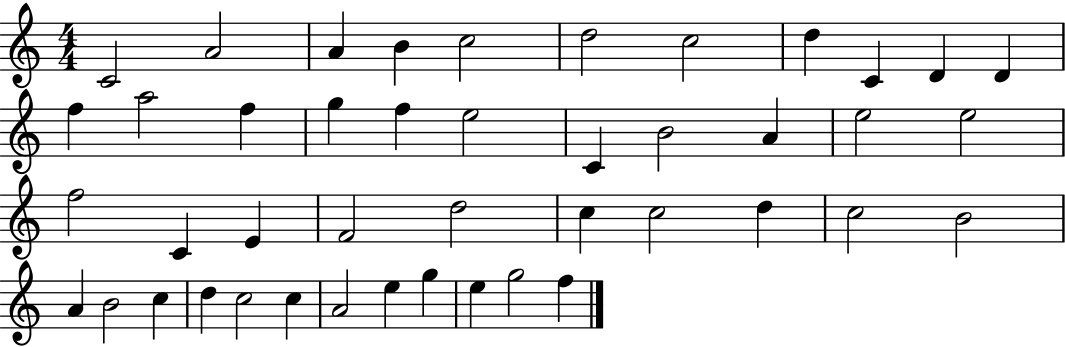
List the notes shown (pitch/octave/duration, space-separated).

C4/h A4/h A4/q B4/q C5/h D5/h C5/h D5/q C4/q D4/q D4/q F5/q A5/h F5/q G5/q F5/q E5/h C4/q B4/h A4/q E5/h E5/h F5/h C4/q E4/q F4/h D5/h C5/q C5/h D5/q C5/h B4/h A4/q B4/h C5/q D5/q C5/h C5/q A4/h E5/q G5/q E5/q G5/h F5/q